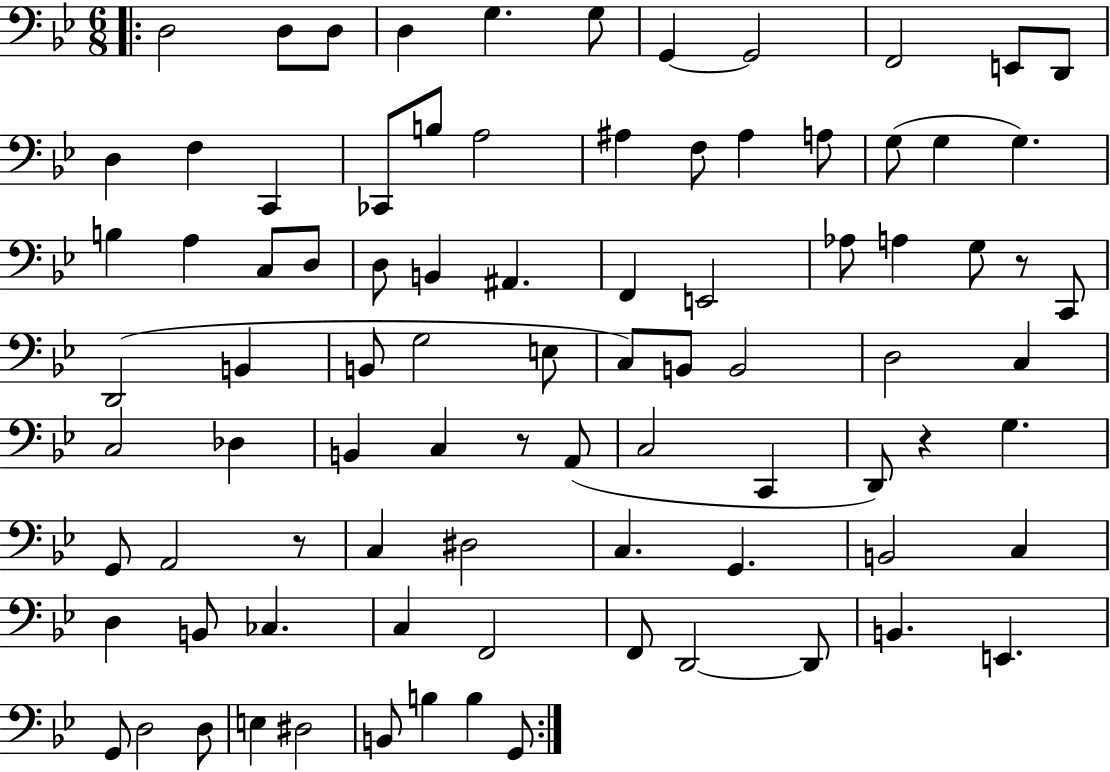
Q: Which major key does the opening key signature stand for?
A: Bb major